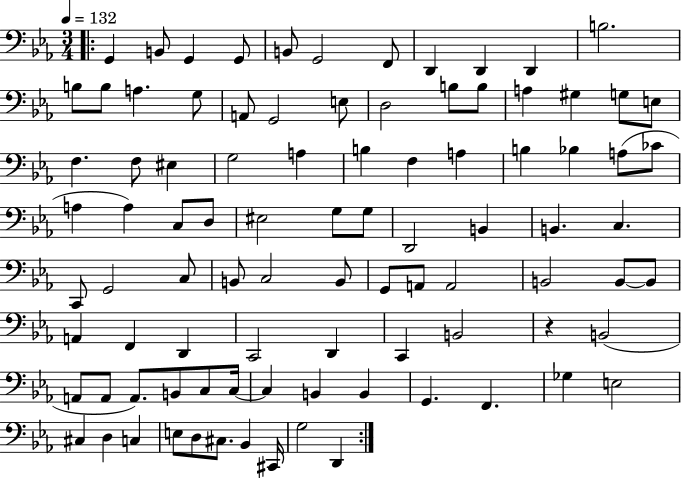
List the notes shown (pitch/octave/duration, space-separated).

G2/q B2/e G2/q G2/e B2/e G2/h F2/e D2/q D2/q D2/q B3/h. B3/e B3/e A3/q. G3/e A2/e G2/h E3/e D3/h B3/e B3/e A3/q G#3/q G3/e E3/e F3/q. F3/e E#3/q G3/h A3/q B3/q F3/q A3/q B3/q Bb3/q A3/e Cb4/e A3/q A3/q C3/e D3/e E#3/h G3/e G3/e D2/h B2/q B2/q. C3/q. C2/e G2/h C3/e B2/e C3/h B2/e G2/e A2/e A2/h B2/h B2/e B2/e A2/q F2/q D2/q C2/h D2/q C2/q B2/h R/q B2/h A2/e A2/e A2/e. B2/e C3/e C3/s C3/q B2/q B2/q G2/q. F2/q. Gb3/q E3/h C#3/q D3/q C3/q E3/e D3/e C#3/e. Bb2/q C#2/s G3/h D2/q